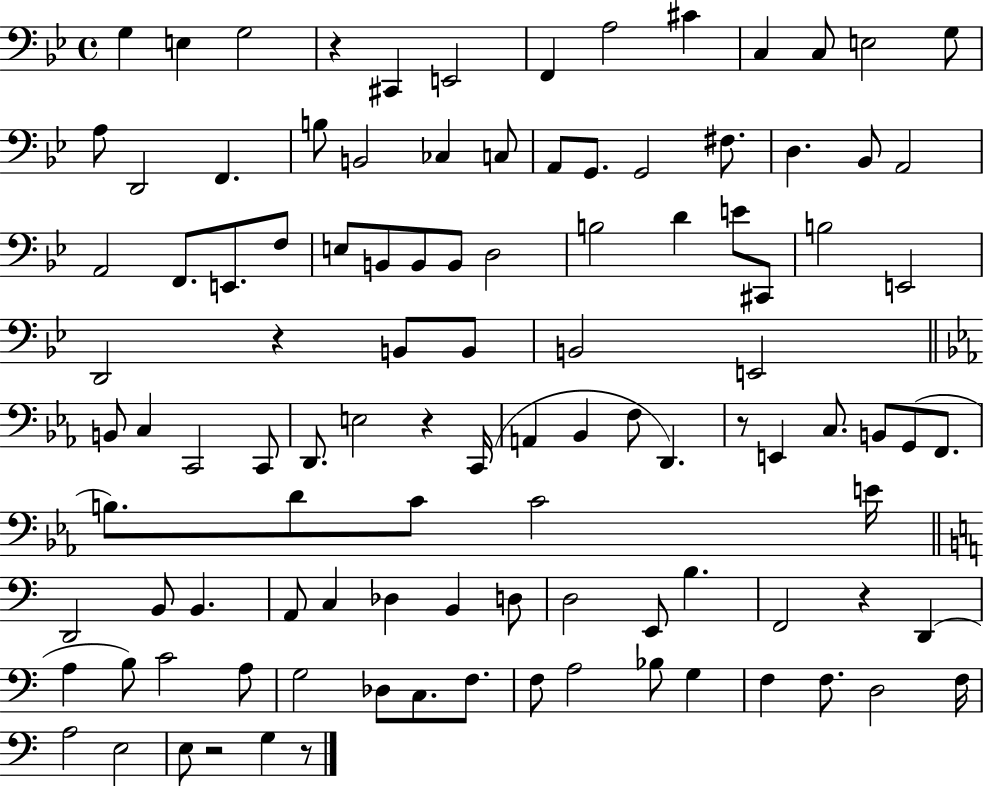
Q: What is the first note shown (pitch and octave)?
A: G3